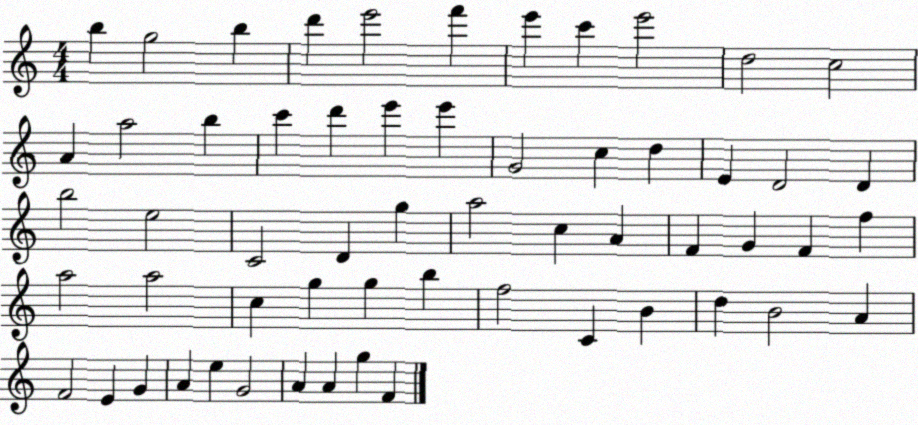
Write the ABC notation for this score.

X:1
T:
M:4/4
L:1/8
K:C
b2 g4 b2 | d'2 e'4 f'2 | e'2 c'2 e'4 | d4 c4 |
A2 a4 b2 | c'2 d'2 e'2 e'2 | G4 c2 d2 | E2 D4 D2 |
b4 e4 | C4 D2 g2 | a4 c2 A2 | F2 G2 F2 f2 |
a4 a4 | c2 g2 g2 b2 | f4 C2 B2 | d2 B4 A2 |
F4 E2 G2 | A2 e2 G4 | A2 A2 g2 F2 |]